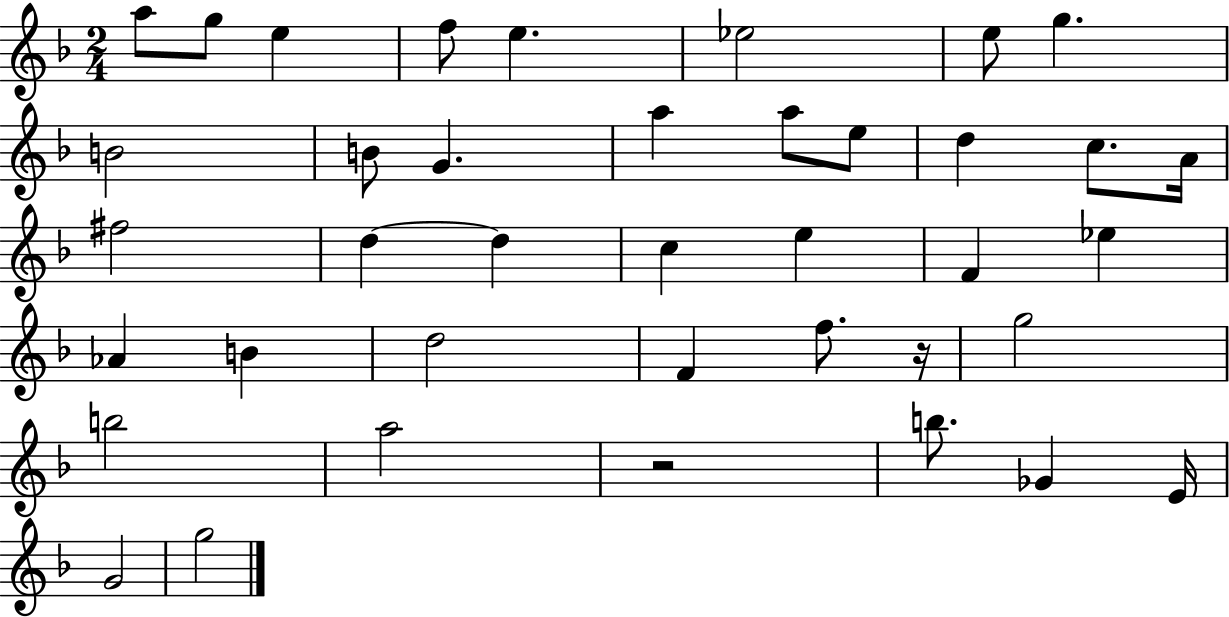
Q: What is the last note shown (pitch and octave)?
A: G5